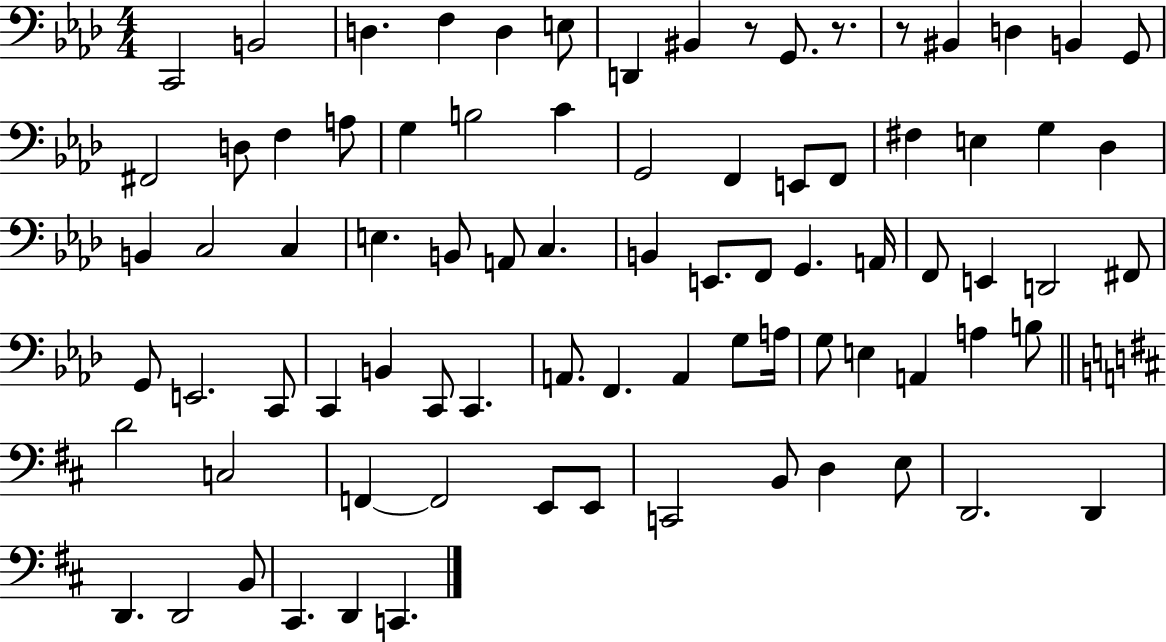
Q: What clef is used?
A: bass